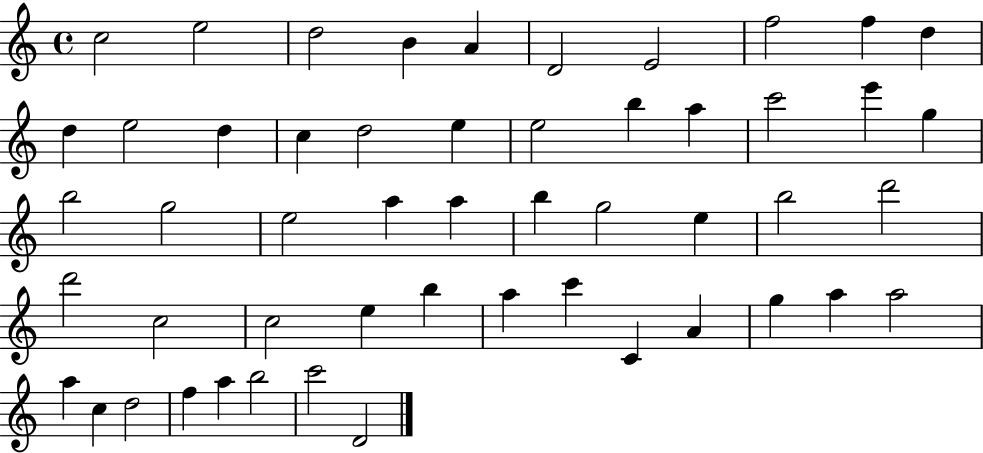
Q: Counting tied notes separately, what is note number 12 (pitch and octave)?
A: E5